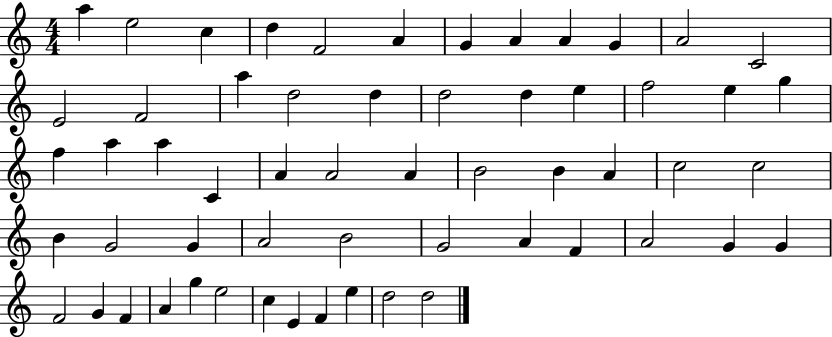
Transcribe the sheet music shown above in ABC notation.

X:1
T:
M:4/4
L:1/8
K:C
a2 e4 c2 | d2 F4 A2 | G2 A2 A2 G2 | A4 C4 |
E4 F4 | a2 d4 d2 | d4 d2 e2 | f4 e2 g2 |
f2 a2 a2 C2 | A2 A4 A2 | B4 B2 A2 | c4 c4 |
B2 G4 G2 | A4 B4 | G4 A2 F2 | A4 G2 G2 |
F4 G2 F2 | A2 g2 e4 | c2 E2 F2 e2 | d4 d4 |]